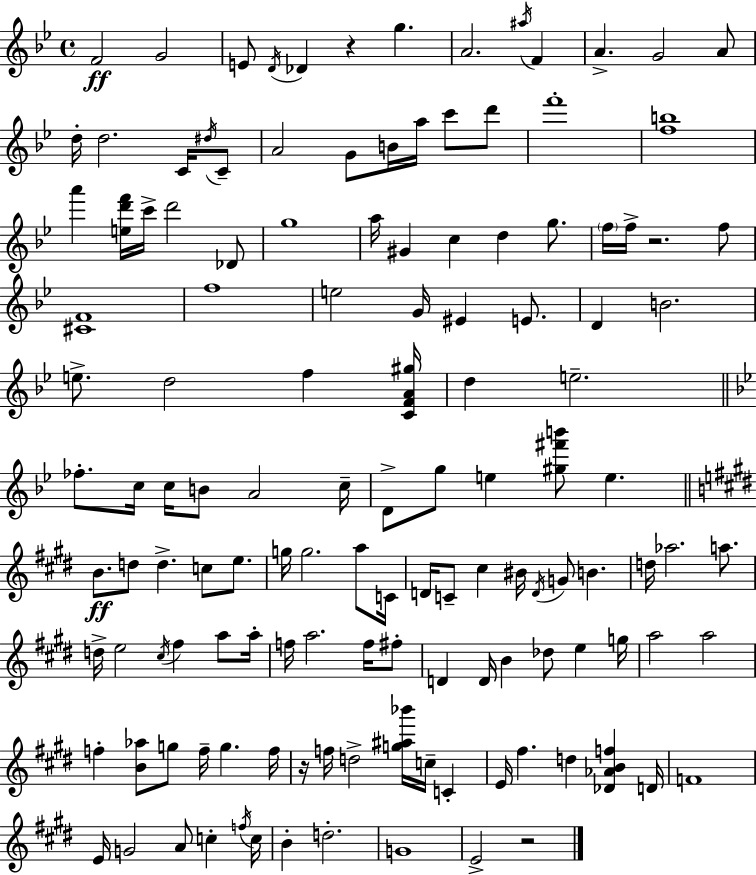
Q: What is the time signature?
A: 4/4